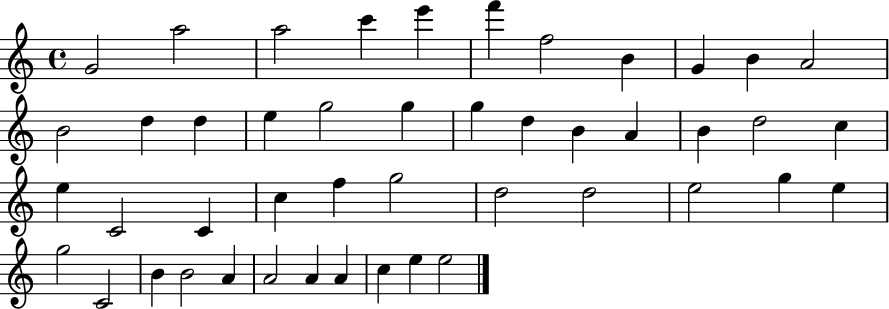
{
  \clef treble
  \time 4/4
  \defaultTimeSignature
  \key c \major
  g'2 a''2 | a''2 c'''4 e'''4 | f'''4 f''2 b'4 | g'4 b'4 a'2 | \break b'2 d''4 d''4 | e''4 g''2 g''4 | g''4 d''4 b'4 a'4 | b'4 d''2 c''4 | \break e''4 c'2 c'4 | c''4 f''4 g''2 | d''2 d''2 | e''2 g''4 e''4 | \break g''2 c'2 | b'4 b'2 a'4 | a'2 a'4 a'4 | c''4 e''4 e''2 | \break \bar "|."
}